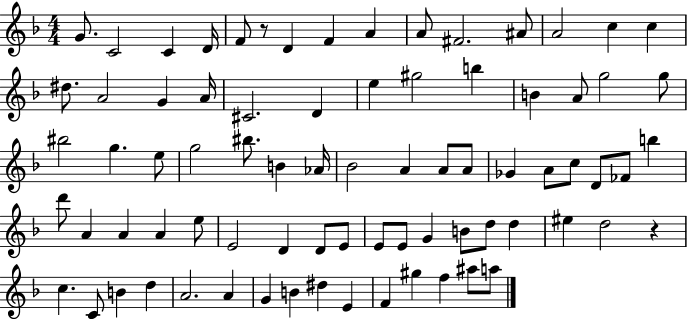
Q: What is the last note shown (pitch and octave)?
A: A5